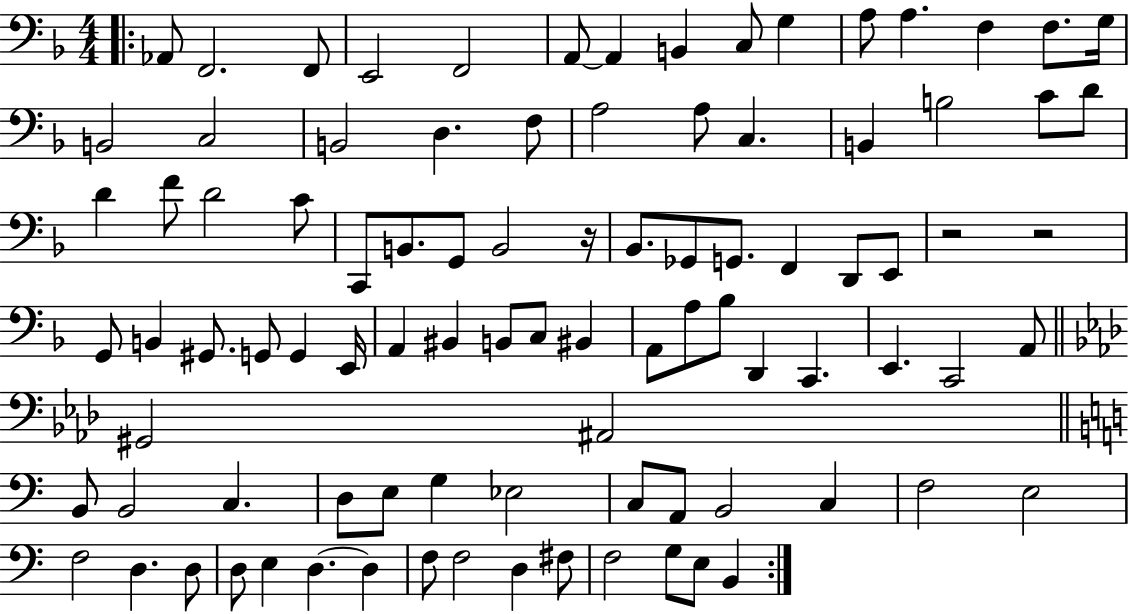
X:1
T:
M:4/4
L:1/8
K:F clef=bass
|: _A,, F,,6 F,, | E,,4 F,,4 | A,,- A,,2 =B,,2 C, G,2 | A, A,3 F,2 F,3/2 G,/2 |
=B,,4 C,4 | =B,,4 D,3 F, | A,4 A, C,3 | =B,,2 =B,4 C D |
D2 F D4 C | C,, =B,,3/2 G,, =B,,4 z/2 | B,,3/2 _G,, =G,,3/2 F,,2 D,, E,, | z4 z4 |
G,, =B,,2 ^G,,3/2 =G,, =G,,2 E,,/2 | A,,2 ^B,,2 =B,, C, ^B,,2 | A,, A, B, D,,2 C,,3 | E,,3 C,,4 A,, ||
K:Ab clef=bass
^G,,4 ^A,,4 ||
K:C clef=bass
B,, B,,4 C,3 | D, E, G,2 _E,4 | C, A,, B,,4 C,2 | F,4 E,4 |
F,4 D,3 D, | D, E,2 D,3- D,2 | F, F,4 D,2 ^F, | F,4 G, E, B,,2 :|